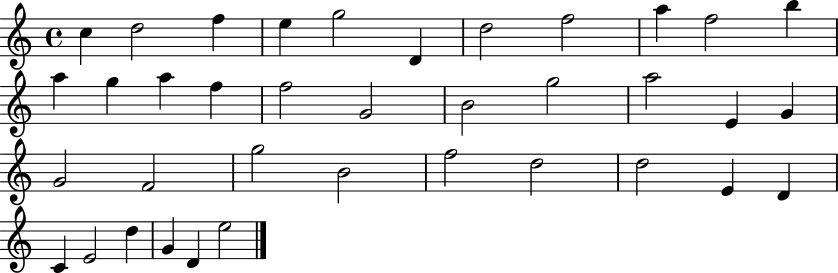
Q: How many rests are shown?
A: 0